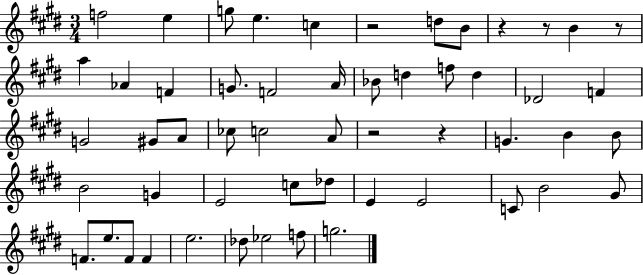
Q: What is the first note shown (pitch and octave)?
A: F5